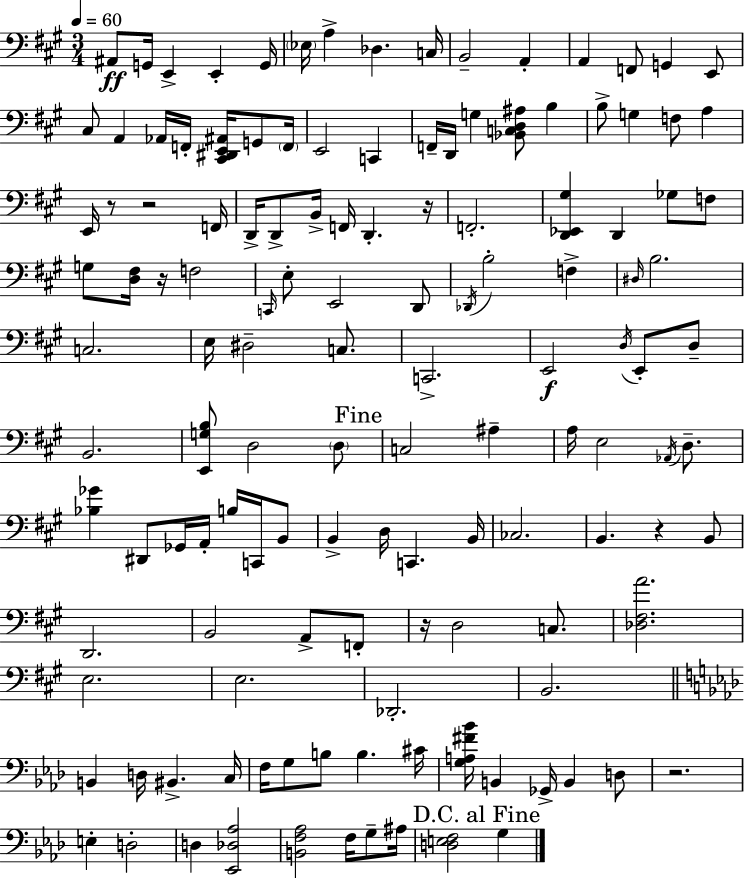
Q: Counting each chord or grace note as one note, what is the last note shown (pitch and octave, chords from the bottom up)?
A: G3